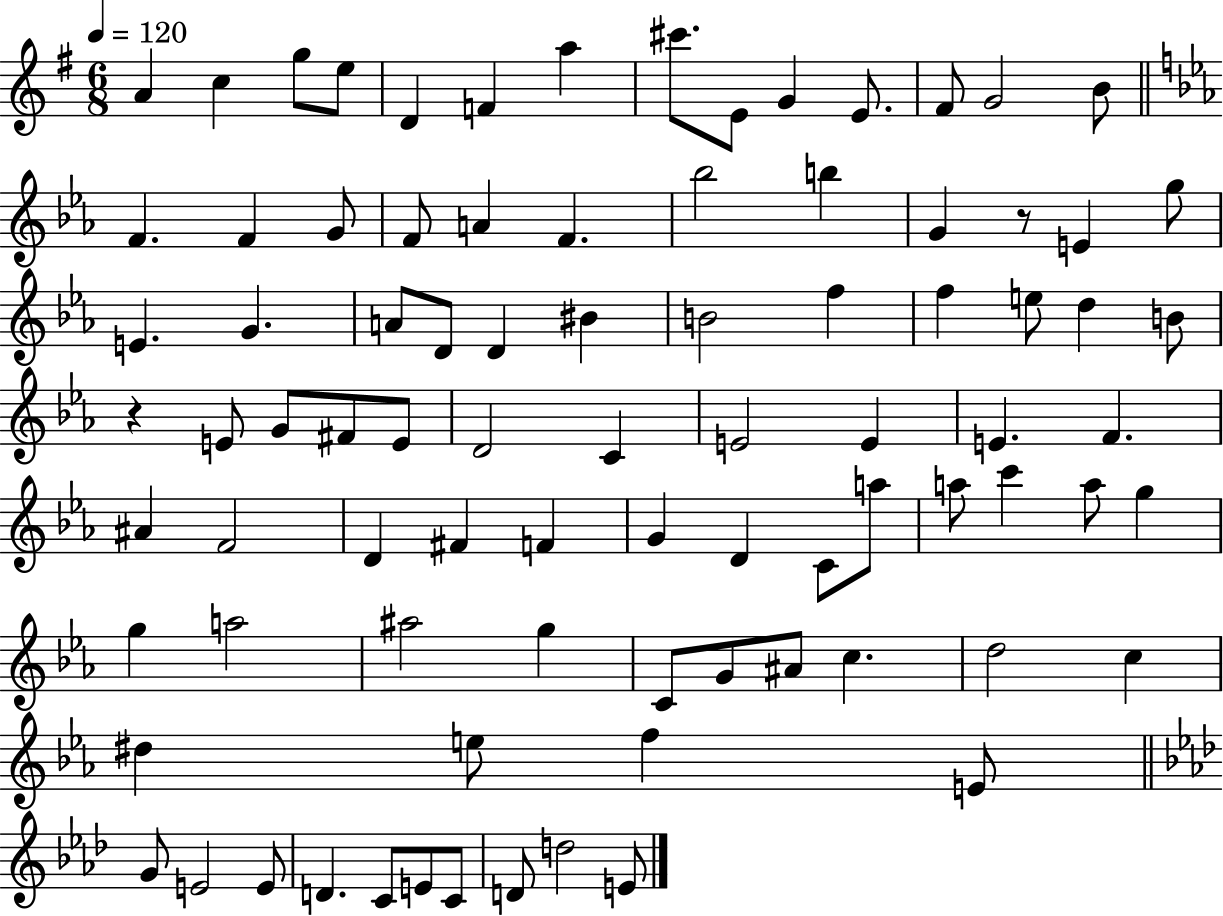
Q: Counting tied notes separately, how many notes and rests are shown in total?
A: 86